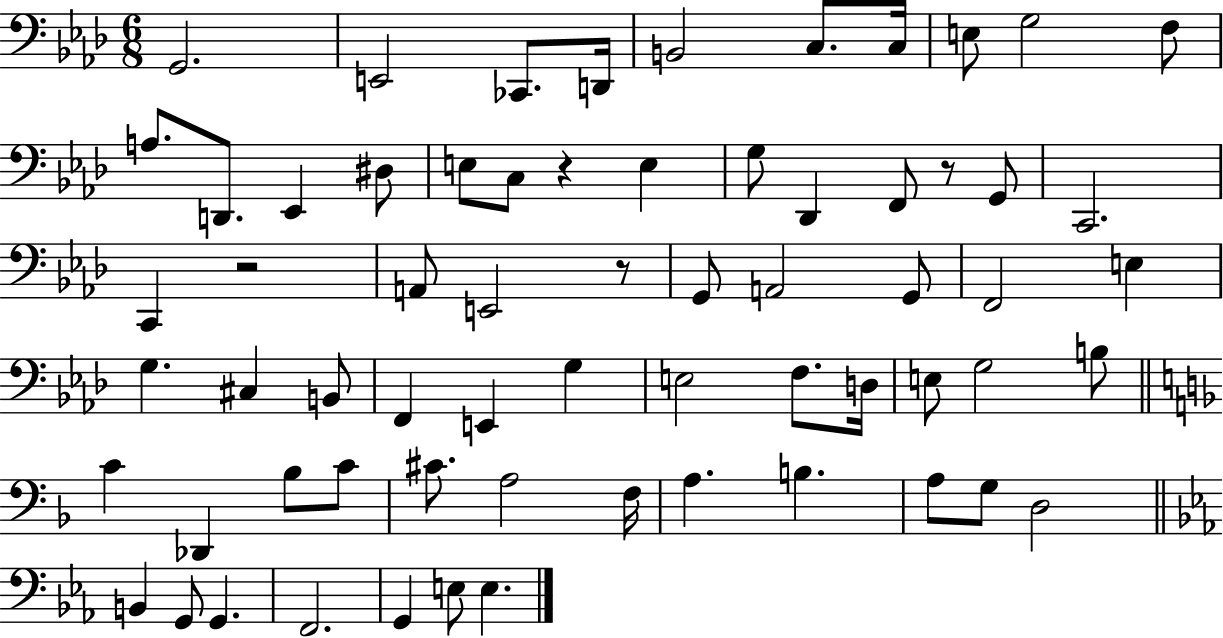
G2/h. E2/h Cb2/e. D2/s B2/h C3/e. C3/s E3/e G3/h F3/e A3/e. D2/e. Eb2/q D#3/e E3/e C3/e R/q E3/q G3/e Db2/q F2/e R/e G2/e C2/h. C2/q R/h A2/e E2/h R/e G2/e A2/h G2/e F2/h E3/q G3/q. C#3/q B2/e F2/q E2/q G3/q E3/h F3/e. D3/s E3/e G3/h B3/e C4/q Db2/q Bb3/e C4/e C#4/e. A3/h F3/s A3/q. B3/q. A3/e G3/e D3/h B2/q G2/e G2/q. F2/h. G2/q E3/e E3/q.